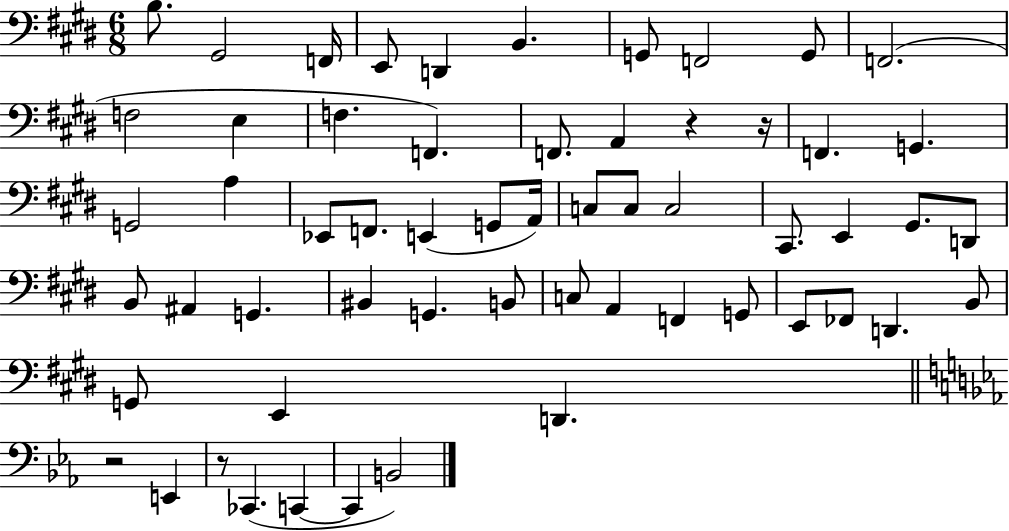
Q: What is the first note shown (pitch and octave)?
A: B3